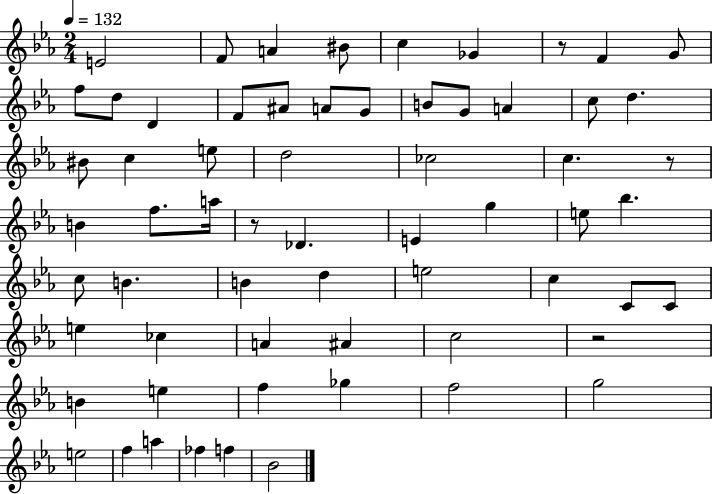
X:1
T:
M:2/4
L:1/8
Q:1/4=132
K:Eb
=E4 | F =A2 ^B | c2 _G2 | z F2 G |
f d D2 | F ^A =A G | =B G =A2 | c d3 |
^B c2 =e | d4 | _c4 | c3 z |
=B2 f3/2 =a/2 | z _D3 | =E2 g2 | =e b3 |
c =B3 | =B2 d2 | =e4 | c2 C C |
=e2 _c2 | =A2 ^A2 | c4 | z4 |
=B2 =e2 | f2 _g2 | f4 | g4 |
=e4 | f2 =a2 | _f2 =f2 | B4 |]